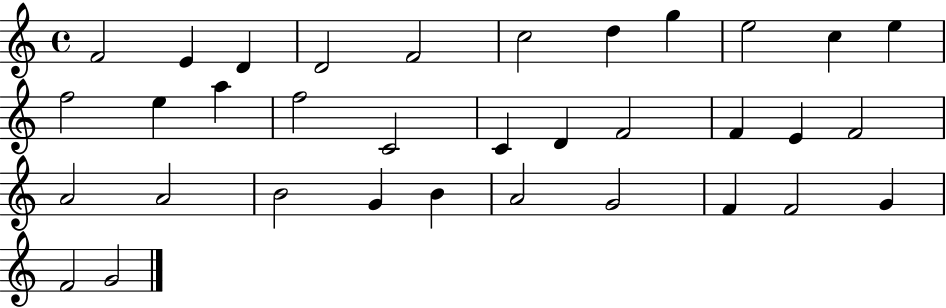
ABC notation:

X:1
T:
M:C
L:1/8
K:C
F4 E2 D2 | D4 F4 | c4 d2 g2 | e4 c2 e2 |
f4 e2 a2 | f4 C4 | C2 D2 F4 | F2 E2 F4 |
A4 A4 | B4 G2 B2 | A4 G4 | F2 F4 G2 |
F4 G4 |]